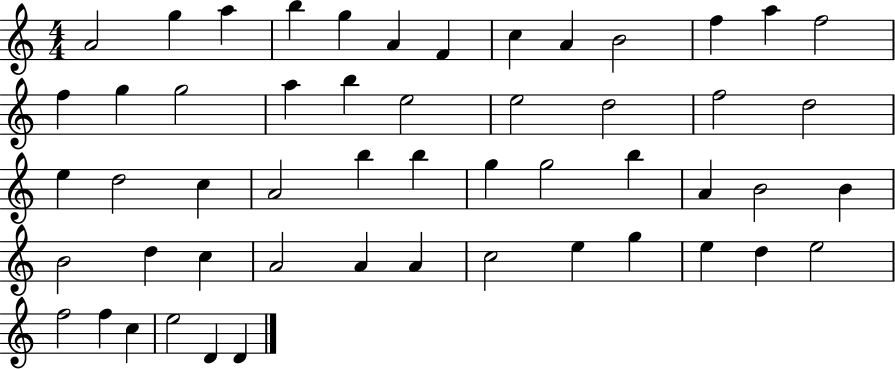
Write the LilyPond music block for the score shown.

{
  \clef treble
  \numericTimeSignature
  \time 4/4
  \key c \major
  a'2 g''4 a''4 | b''4 g''4 a'4 f'4 | c''4 a'4 b'2 | f''4 a''4 f''2 | \break f''4 g''4 g''2 | a''4 b''4 e''2 | e''2 d''2 | f''2 d''2 | \break e''4 d''2 c''4 | a'2 b''4 b''4 | g''4 g''2 b''4 | a'4 b'2 b'4 | \break b'2 d''4 c''4 | a'2 a'4 a'4 | c''2 e''4 g''4 | e''4 d''4 e''2 | \break f''2 f''4 c''4 | e''2 d'4 d'4 | \bar "|."
}